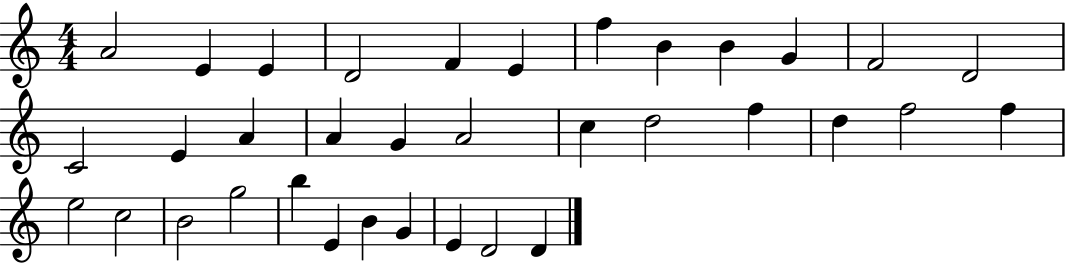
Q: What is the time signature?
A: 4/4